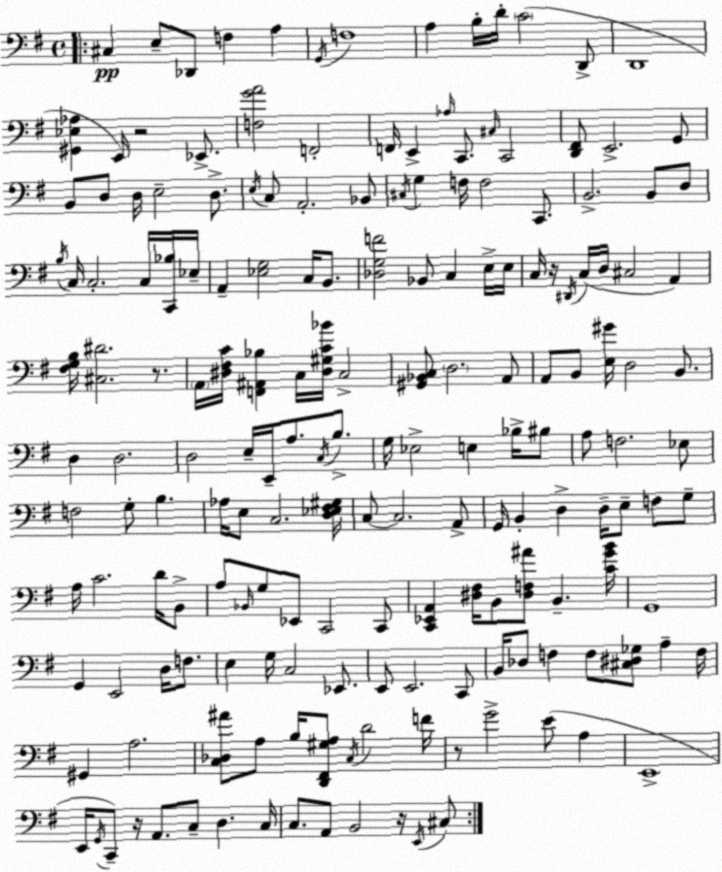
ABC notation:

X:1
T:
M:C
L:1/8
K:G clef=bass
|: !pp!^C,2 !tenuto!E, _D,, =F,2 A,2 | {/G,,/2} =F,8 | A,2 .B,/2 .D/2 (C4 !accent!D,, | D,,8 |
[^G,,_E,_A,]2 =E,,/2) z4 !accent!_E,,3/2 | [=F,GA]4 .=F,,4 | =F,,/2 !accent!E,,2 {_A,/2} C,,3/2 {^C,/2} =C,,4 | [D,,F,,] !accent!E,,6 G,, |
B,, D, D,/2 !tenuto!E,4 !accent!D,3/2 | {/E,/2} C, .A,,6 _B,, | {/^C,/2} G,2 =F,/2 =F,4 =C,,3/2 | !accent!B,,6 B,, D, |
{/B,/2} C,/2 .C,6 C,/2 [C,,_B,]/2 !tenuto!_E,/2 | !tenuto!A,,2 [_E,G,]4 C,/2 B,,3/2 | [_D,G,=F]4 _B,, C,2 !accent!E,/2 E,/2 | C,/2 z/2 {/^D,,/2} (C,/2 =D,/2 ^C,4 A,,2) |
[F,G,B,]/2 [^C,^D]6 z3/2 | A,,/2 [^D,F,C]/2 [=F,,^A,,_B,]2 C,/2 [^D,^G,C_B]/2 !accent!C,4 | [^G,,_B,,C,] D,6 A,, | A,, B,, [E,^G]/2 D,4 B,,3/2 |
D,2 D,6 | D,4 !tenuto!E,/2 !tenuto!E,,/2 A,3/2 {/C,/2} !accent!B,3/2 | G,/2 !accent!_E,4 =E,2 !accent!_B,/2 ^B, | A, =F,6 _E, |
=F,4 .G, B,3 | _A,/2 E, C,6 [D,_E,F,^G,]/2 | C,- C,6 !accent!A,, | G,,/2 .B,,2 !accent!D,2 !tenuto!D,/2 !tenuto!E, =F, !tenuto!G, |
A,/2 C6 D/2 !accent!B,, | A, {_B,,/2} G, _E,, C,,4 C,, | [C,,_E,,A,,]2 [^D,F,]/2 B,, [^D,=F,^A] !tenuto!B,,3 [CGB]/2 | G,,8 |
G,,2 E,,4 D,/2 =F,3/2 | E,2 G,/2 C,4 _E,,3/2 | E,, E,,6 C,, | B,,/2 _D, =F,2 =F, [^C,^D,_G,] !tenuto!A,2 =F,/2 |
^G,,2 A,6 | [C,_D,^A] =A, B,/2 [=D,,F,,^G,=A,] {/C,/2} =D4 =F/2 | z !accent!G4 (E A,2 | !accent!E,,8 |
E,,/2 {/G,,/2} !tenuto!C,,) z/2 A,,3/2 !tenuto!C, D,3 C,/2 | C,3/2 A,, B,,4 z/2 {/E,,/2} ^C, :|